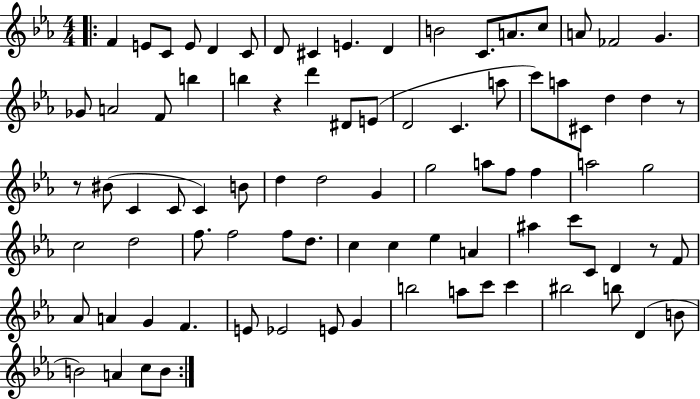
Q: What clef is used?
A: treble